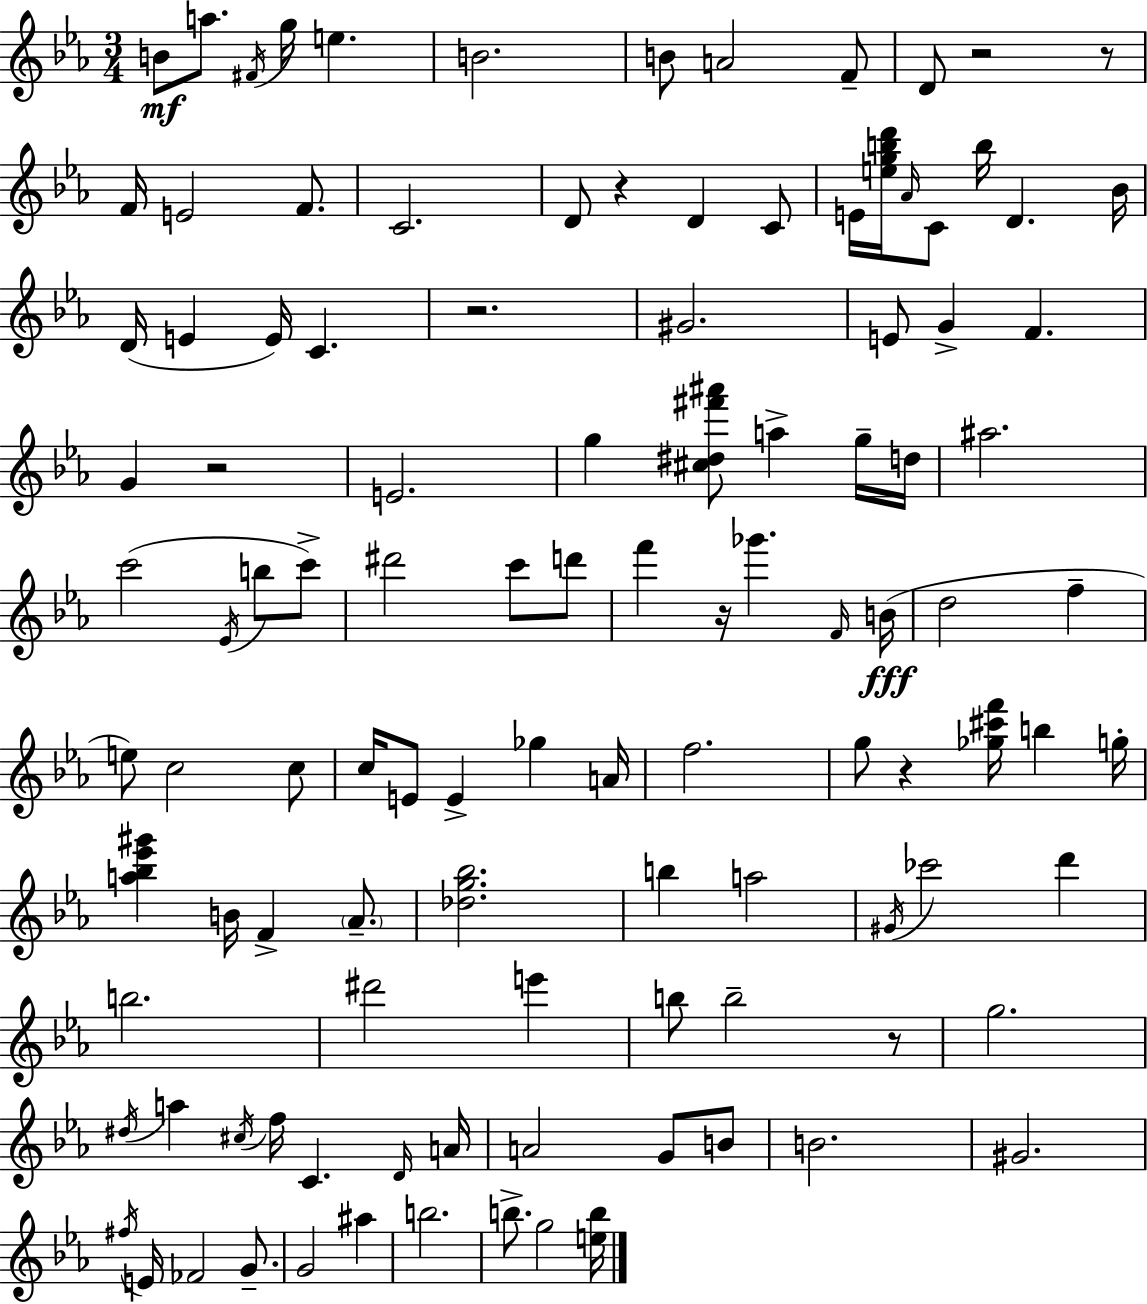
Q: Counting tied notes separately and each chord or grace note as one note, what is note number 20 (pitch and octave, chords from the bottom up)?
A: Ab4